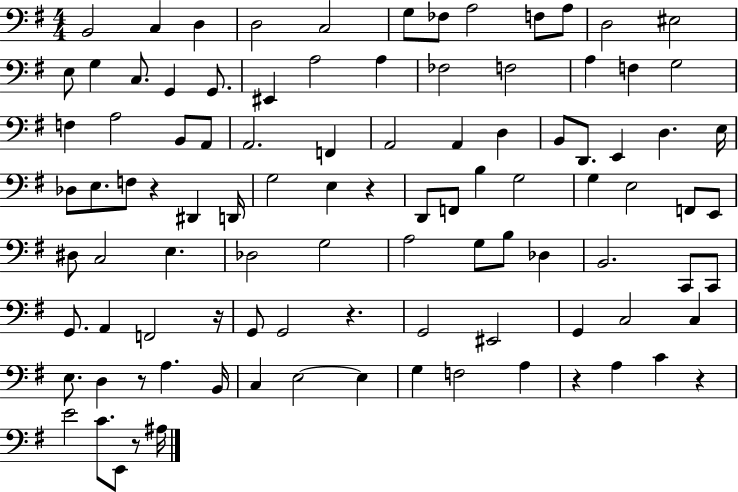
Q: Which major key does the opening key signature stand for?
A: G major